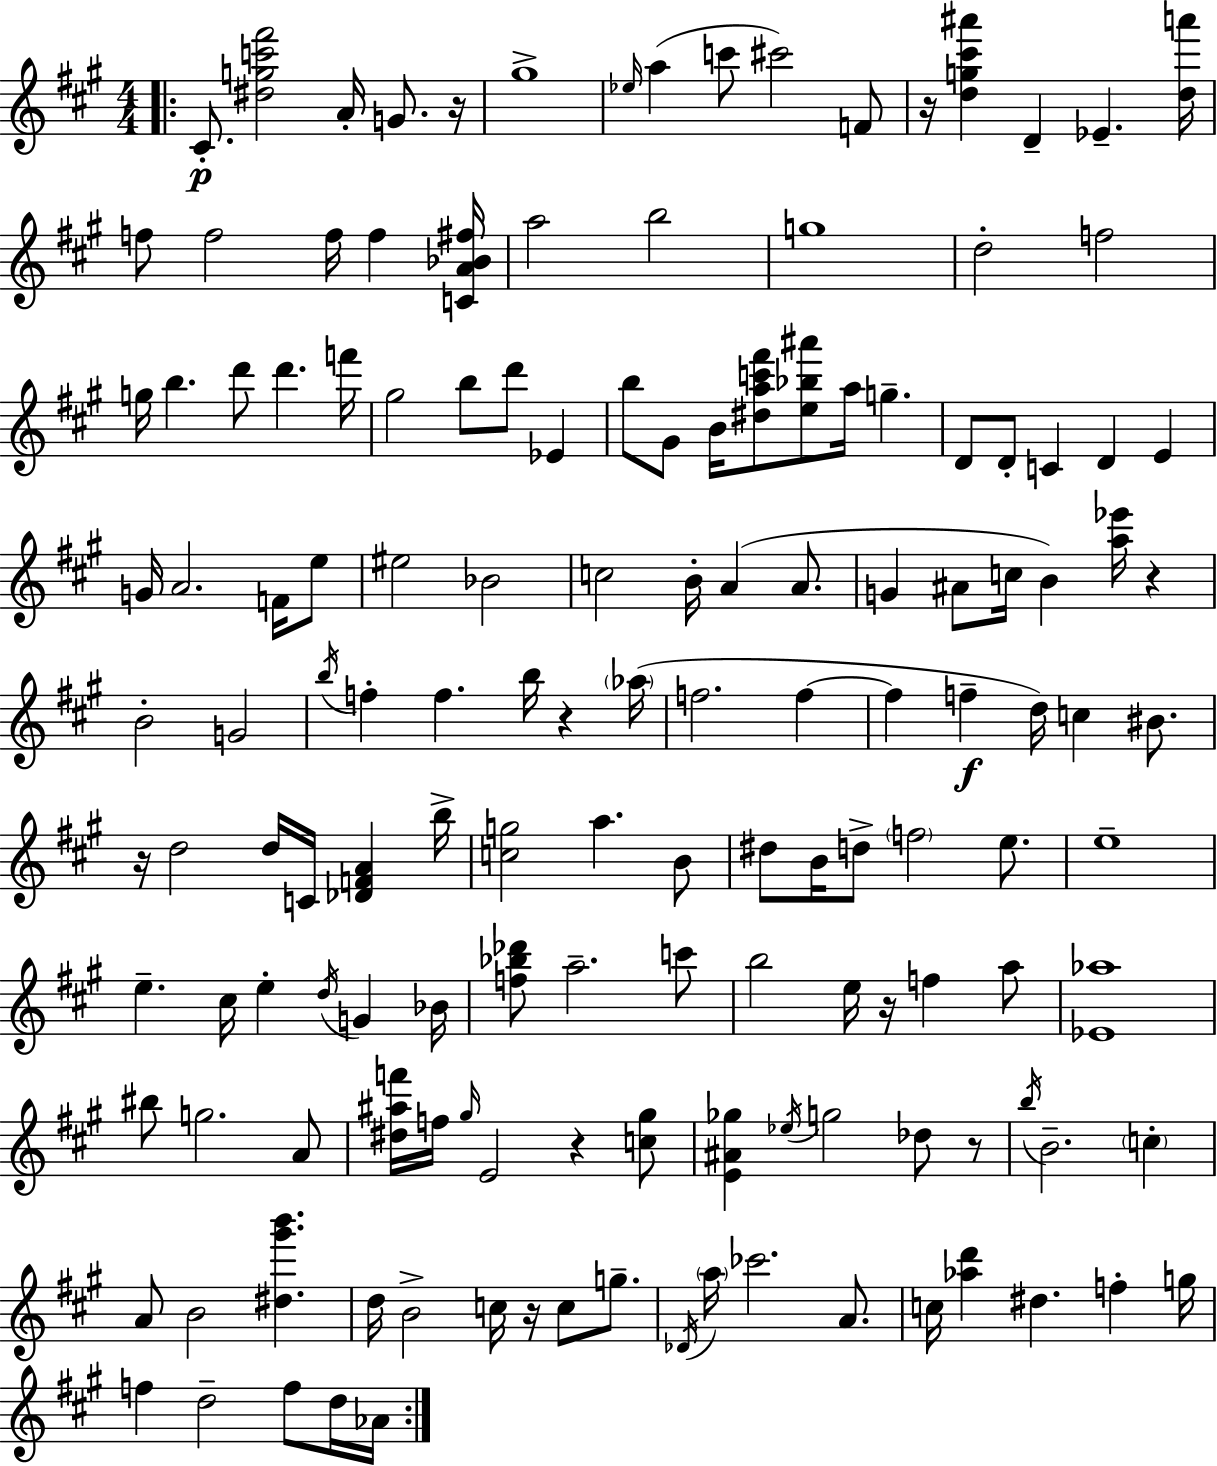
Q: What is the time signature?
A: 4/4